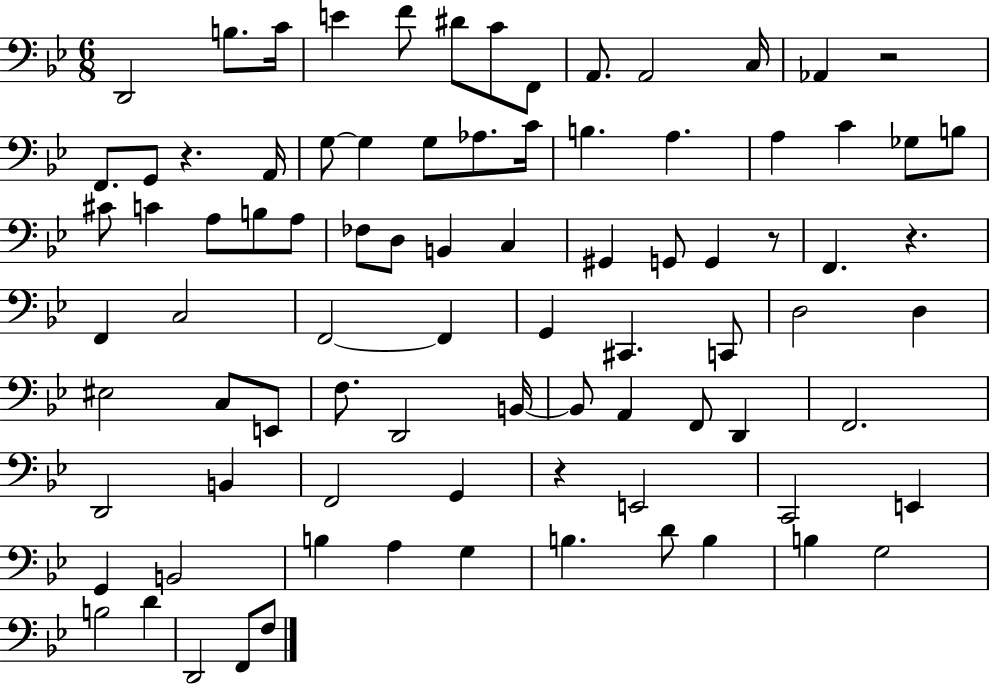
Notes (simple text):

D2/h B3/e. C4/s E4/q F4/e D#4/e C4/e F2/e A2/e. A2/h C3/s Ab2/q R/h F2/e. G2/e R/q. A2/s G3/e G3/q G3/e Ab3/e. C4/s B3/q. A3/q. A3/q C4/q Gb3/e B3/e C#4/e C4/q A3/e B3/e A3/e Fb3/e D3/e B2/q C3/q G#2/q G2/e G2/q R/e F2/q. R/q. F2/q C3/h F2/h F2/q G2/q C#2/q. C2/e D3/h D3/q E#3/h C3/e E2/e F3/e. D2/h B2/s B2/e A2/q F2/e D2/q F2/h. D2/h B2/q F2/h G2/q R/q E2/h C2/h E2/q G2/q B2/h B3/q A3/q G3/q B3/q. D4/e B3/q B3/q G3/h B3/h D4/q D2/h F2/e F3/e